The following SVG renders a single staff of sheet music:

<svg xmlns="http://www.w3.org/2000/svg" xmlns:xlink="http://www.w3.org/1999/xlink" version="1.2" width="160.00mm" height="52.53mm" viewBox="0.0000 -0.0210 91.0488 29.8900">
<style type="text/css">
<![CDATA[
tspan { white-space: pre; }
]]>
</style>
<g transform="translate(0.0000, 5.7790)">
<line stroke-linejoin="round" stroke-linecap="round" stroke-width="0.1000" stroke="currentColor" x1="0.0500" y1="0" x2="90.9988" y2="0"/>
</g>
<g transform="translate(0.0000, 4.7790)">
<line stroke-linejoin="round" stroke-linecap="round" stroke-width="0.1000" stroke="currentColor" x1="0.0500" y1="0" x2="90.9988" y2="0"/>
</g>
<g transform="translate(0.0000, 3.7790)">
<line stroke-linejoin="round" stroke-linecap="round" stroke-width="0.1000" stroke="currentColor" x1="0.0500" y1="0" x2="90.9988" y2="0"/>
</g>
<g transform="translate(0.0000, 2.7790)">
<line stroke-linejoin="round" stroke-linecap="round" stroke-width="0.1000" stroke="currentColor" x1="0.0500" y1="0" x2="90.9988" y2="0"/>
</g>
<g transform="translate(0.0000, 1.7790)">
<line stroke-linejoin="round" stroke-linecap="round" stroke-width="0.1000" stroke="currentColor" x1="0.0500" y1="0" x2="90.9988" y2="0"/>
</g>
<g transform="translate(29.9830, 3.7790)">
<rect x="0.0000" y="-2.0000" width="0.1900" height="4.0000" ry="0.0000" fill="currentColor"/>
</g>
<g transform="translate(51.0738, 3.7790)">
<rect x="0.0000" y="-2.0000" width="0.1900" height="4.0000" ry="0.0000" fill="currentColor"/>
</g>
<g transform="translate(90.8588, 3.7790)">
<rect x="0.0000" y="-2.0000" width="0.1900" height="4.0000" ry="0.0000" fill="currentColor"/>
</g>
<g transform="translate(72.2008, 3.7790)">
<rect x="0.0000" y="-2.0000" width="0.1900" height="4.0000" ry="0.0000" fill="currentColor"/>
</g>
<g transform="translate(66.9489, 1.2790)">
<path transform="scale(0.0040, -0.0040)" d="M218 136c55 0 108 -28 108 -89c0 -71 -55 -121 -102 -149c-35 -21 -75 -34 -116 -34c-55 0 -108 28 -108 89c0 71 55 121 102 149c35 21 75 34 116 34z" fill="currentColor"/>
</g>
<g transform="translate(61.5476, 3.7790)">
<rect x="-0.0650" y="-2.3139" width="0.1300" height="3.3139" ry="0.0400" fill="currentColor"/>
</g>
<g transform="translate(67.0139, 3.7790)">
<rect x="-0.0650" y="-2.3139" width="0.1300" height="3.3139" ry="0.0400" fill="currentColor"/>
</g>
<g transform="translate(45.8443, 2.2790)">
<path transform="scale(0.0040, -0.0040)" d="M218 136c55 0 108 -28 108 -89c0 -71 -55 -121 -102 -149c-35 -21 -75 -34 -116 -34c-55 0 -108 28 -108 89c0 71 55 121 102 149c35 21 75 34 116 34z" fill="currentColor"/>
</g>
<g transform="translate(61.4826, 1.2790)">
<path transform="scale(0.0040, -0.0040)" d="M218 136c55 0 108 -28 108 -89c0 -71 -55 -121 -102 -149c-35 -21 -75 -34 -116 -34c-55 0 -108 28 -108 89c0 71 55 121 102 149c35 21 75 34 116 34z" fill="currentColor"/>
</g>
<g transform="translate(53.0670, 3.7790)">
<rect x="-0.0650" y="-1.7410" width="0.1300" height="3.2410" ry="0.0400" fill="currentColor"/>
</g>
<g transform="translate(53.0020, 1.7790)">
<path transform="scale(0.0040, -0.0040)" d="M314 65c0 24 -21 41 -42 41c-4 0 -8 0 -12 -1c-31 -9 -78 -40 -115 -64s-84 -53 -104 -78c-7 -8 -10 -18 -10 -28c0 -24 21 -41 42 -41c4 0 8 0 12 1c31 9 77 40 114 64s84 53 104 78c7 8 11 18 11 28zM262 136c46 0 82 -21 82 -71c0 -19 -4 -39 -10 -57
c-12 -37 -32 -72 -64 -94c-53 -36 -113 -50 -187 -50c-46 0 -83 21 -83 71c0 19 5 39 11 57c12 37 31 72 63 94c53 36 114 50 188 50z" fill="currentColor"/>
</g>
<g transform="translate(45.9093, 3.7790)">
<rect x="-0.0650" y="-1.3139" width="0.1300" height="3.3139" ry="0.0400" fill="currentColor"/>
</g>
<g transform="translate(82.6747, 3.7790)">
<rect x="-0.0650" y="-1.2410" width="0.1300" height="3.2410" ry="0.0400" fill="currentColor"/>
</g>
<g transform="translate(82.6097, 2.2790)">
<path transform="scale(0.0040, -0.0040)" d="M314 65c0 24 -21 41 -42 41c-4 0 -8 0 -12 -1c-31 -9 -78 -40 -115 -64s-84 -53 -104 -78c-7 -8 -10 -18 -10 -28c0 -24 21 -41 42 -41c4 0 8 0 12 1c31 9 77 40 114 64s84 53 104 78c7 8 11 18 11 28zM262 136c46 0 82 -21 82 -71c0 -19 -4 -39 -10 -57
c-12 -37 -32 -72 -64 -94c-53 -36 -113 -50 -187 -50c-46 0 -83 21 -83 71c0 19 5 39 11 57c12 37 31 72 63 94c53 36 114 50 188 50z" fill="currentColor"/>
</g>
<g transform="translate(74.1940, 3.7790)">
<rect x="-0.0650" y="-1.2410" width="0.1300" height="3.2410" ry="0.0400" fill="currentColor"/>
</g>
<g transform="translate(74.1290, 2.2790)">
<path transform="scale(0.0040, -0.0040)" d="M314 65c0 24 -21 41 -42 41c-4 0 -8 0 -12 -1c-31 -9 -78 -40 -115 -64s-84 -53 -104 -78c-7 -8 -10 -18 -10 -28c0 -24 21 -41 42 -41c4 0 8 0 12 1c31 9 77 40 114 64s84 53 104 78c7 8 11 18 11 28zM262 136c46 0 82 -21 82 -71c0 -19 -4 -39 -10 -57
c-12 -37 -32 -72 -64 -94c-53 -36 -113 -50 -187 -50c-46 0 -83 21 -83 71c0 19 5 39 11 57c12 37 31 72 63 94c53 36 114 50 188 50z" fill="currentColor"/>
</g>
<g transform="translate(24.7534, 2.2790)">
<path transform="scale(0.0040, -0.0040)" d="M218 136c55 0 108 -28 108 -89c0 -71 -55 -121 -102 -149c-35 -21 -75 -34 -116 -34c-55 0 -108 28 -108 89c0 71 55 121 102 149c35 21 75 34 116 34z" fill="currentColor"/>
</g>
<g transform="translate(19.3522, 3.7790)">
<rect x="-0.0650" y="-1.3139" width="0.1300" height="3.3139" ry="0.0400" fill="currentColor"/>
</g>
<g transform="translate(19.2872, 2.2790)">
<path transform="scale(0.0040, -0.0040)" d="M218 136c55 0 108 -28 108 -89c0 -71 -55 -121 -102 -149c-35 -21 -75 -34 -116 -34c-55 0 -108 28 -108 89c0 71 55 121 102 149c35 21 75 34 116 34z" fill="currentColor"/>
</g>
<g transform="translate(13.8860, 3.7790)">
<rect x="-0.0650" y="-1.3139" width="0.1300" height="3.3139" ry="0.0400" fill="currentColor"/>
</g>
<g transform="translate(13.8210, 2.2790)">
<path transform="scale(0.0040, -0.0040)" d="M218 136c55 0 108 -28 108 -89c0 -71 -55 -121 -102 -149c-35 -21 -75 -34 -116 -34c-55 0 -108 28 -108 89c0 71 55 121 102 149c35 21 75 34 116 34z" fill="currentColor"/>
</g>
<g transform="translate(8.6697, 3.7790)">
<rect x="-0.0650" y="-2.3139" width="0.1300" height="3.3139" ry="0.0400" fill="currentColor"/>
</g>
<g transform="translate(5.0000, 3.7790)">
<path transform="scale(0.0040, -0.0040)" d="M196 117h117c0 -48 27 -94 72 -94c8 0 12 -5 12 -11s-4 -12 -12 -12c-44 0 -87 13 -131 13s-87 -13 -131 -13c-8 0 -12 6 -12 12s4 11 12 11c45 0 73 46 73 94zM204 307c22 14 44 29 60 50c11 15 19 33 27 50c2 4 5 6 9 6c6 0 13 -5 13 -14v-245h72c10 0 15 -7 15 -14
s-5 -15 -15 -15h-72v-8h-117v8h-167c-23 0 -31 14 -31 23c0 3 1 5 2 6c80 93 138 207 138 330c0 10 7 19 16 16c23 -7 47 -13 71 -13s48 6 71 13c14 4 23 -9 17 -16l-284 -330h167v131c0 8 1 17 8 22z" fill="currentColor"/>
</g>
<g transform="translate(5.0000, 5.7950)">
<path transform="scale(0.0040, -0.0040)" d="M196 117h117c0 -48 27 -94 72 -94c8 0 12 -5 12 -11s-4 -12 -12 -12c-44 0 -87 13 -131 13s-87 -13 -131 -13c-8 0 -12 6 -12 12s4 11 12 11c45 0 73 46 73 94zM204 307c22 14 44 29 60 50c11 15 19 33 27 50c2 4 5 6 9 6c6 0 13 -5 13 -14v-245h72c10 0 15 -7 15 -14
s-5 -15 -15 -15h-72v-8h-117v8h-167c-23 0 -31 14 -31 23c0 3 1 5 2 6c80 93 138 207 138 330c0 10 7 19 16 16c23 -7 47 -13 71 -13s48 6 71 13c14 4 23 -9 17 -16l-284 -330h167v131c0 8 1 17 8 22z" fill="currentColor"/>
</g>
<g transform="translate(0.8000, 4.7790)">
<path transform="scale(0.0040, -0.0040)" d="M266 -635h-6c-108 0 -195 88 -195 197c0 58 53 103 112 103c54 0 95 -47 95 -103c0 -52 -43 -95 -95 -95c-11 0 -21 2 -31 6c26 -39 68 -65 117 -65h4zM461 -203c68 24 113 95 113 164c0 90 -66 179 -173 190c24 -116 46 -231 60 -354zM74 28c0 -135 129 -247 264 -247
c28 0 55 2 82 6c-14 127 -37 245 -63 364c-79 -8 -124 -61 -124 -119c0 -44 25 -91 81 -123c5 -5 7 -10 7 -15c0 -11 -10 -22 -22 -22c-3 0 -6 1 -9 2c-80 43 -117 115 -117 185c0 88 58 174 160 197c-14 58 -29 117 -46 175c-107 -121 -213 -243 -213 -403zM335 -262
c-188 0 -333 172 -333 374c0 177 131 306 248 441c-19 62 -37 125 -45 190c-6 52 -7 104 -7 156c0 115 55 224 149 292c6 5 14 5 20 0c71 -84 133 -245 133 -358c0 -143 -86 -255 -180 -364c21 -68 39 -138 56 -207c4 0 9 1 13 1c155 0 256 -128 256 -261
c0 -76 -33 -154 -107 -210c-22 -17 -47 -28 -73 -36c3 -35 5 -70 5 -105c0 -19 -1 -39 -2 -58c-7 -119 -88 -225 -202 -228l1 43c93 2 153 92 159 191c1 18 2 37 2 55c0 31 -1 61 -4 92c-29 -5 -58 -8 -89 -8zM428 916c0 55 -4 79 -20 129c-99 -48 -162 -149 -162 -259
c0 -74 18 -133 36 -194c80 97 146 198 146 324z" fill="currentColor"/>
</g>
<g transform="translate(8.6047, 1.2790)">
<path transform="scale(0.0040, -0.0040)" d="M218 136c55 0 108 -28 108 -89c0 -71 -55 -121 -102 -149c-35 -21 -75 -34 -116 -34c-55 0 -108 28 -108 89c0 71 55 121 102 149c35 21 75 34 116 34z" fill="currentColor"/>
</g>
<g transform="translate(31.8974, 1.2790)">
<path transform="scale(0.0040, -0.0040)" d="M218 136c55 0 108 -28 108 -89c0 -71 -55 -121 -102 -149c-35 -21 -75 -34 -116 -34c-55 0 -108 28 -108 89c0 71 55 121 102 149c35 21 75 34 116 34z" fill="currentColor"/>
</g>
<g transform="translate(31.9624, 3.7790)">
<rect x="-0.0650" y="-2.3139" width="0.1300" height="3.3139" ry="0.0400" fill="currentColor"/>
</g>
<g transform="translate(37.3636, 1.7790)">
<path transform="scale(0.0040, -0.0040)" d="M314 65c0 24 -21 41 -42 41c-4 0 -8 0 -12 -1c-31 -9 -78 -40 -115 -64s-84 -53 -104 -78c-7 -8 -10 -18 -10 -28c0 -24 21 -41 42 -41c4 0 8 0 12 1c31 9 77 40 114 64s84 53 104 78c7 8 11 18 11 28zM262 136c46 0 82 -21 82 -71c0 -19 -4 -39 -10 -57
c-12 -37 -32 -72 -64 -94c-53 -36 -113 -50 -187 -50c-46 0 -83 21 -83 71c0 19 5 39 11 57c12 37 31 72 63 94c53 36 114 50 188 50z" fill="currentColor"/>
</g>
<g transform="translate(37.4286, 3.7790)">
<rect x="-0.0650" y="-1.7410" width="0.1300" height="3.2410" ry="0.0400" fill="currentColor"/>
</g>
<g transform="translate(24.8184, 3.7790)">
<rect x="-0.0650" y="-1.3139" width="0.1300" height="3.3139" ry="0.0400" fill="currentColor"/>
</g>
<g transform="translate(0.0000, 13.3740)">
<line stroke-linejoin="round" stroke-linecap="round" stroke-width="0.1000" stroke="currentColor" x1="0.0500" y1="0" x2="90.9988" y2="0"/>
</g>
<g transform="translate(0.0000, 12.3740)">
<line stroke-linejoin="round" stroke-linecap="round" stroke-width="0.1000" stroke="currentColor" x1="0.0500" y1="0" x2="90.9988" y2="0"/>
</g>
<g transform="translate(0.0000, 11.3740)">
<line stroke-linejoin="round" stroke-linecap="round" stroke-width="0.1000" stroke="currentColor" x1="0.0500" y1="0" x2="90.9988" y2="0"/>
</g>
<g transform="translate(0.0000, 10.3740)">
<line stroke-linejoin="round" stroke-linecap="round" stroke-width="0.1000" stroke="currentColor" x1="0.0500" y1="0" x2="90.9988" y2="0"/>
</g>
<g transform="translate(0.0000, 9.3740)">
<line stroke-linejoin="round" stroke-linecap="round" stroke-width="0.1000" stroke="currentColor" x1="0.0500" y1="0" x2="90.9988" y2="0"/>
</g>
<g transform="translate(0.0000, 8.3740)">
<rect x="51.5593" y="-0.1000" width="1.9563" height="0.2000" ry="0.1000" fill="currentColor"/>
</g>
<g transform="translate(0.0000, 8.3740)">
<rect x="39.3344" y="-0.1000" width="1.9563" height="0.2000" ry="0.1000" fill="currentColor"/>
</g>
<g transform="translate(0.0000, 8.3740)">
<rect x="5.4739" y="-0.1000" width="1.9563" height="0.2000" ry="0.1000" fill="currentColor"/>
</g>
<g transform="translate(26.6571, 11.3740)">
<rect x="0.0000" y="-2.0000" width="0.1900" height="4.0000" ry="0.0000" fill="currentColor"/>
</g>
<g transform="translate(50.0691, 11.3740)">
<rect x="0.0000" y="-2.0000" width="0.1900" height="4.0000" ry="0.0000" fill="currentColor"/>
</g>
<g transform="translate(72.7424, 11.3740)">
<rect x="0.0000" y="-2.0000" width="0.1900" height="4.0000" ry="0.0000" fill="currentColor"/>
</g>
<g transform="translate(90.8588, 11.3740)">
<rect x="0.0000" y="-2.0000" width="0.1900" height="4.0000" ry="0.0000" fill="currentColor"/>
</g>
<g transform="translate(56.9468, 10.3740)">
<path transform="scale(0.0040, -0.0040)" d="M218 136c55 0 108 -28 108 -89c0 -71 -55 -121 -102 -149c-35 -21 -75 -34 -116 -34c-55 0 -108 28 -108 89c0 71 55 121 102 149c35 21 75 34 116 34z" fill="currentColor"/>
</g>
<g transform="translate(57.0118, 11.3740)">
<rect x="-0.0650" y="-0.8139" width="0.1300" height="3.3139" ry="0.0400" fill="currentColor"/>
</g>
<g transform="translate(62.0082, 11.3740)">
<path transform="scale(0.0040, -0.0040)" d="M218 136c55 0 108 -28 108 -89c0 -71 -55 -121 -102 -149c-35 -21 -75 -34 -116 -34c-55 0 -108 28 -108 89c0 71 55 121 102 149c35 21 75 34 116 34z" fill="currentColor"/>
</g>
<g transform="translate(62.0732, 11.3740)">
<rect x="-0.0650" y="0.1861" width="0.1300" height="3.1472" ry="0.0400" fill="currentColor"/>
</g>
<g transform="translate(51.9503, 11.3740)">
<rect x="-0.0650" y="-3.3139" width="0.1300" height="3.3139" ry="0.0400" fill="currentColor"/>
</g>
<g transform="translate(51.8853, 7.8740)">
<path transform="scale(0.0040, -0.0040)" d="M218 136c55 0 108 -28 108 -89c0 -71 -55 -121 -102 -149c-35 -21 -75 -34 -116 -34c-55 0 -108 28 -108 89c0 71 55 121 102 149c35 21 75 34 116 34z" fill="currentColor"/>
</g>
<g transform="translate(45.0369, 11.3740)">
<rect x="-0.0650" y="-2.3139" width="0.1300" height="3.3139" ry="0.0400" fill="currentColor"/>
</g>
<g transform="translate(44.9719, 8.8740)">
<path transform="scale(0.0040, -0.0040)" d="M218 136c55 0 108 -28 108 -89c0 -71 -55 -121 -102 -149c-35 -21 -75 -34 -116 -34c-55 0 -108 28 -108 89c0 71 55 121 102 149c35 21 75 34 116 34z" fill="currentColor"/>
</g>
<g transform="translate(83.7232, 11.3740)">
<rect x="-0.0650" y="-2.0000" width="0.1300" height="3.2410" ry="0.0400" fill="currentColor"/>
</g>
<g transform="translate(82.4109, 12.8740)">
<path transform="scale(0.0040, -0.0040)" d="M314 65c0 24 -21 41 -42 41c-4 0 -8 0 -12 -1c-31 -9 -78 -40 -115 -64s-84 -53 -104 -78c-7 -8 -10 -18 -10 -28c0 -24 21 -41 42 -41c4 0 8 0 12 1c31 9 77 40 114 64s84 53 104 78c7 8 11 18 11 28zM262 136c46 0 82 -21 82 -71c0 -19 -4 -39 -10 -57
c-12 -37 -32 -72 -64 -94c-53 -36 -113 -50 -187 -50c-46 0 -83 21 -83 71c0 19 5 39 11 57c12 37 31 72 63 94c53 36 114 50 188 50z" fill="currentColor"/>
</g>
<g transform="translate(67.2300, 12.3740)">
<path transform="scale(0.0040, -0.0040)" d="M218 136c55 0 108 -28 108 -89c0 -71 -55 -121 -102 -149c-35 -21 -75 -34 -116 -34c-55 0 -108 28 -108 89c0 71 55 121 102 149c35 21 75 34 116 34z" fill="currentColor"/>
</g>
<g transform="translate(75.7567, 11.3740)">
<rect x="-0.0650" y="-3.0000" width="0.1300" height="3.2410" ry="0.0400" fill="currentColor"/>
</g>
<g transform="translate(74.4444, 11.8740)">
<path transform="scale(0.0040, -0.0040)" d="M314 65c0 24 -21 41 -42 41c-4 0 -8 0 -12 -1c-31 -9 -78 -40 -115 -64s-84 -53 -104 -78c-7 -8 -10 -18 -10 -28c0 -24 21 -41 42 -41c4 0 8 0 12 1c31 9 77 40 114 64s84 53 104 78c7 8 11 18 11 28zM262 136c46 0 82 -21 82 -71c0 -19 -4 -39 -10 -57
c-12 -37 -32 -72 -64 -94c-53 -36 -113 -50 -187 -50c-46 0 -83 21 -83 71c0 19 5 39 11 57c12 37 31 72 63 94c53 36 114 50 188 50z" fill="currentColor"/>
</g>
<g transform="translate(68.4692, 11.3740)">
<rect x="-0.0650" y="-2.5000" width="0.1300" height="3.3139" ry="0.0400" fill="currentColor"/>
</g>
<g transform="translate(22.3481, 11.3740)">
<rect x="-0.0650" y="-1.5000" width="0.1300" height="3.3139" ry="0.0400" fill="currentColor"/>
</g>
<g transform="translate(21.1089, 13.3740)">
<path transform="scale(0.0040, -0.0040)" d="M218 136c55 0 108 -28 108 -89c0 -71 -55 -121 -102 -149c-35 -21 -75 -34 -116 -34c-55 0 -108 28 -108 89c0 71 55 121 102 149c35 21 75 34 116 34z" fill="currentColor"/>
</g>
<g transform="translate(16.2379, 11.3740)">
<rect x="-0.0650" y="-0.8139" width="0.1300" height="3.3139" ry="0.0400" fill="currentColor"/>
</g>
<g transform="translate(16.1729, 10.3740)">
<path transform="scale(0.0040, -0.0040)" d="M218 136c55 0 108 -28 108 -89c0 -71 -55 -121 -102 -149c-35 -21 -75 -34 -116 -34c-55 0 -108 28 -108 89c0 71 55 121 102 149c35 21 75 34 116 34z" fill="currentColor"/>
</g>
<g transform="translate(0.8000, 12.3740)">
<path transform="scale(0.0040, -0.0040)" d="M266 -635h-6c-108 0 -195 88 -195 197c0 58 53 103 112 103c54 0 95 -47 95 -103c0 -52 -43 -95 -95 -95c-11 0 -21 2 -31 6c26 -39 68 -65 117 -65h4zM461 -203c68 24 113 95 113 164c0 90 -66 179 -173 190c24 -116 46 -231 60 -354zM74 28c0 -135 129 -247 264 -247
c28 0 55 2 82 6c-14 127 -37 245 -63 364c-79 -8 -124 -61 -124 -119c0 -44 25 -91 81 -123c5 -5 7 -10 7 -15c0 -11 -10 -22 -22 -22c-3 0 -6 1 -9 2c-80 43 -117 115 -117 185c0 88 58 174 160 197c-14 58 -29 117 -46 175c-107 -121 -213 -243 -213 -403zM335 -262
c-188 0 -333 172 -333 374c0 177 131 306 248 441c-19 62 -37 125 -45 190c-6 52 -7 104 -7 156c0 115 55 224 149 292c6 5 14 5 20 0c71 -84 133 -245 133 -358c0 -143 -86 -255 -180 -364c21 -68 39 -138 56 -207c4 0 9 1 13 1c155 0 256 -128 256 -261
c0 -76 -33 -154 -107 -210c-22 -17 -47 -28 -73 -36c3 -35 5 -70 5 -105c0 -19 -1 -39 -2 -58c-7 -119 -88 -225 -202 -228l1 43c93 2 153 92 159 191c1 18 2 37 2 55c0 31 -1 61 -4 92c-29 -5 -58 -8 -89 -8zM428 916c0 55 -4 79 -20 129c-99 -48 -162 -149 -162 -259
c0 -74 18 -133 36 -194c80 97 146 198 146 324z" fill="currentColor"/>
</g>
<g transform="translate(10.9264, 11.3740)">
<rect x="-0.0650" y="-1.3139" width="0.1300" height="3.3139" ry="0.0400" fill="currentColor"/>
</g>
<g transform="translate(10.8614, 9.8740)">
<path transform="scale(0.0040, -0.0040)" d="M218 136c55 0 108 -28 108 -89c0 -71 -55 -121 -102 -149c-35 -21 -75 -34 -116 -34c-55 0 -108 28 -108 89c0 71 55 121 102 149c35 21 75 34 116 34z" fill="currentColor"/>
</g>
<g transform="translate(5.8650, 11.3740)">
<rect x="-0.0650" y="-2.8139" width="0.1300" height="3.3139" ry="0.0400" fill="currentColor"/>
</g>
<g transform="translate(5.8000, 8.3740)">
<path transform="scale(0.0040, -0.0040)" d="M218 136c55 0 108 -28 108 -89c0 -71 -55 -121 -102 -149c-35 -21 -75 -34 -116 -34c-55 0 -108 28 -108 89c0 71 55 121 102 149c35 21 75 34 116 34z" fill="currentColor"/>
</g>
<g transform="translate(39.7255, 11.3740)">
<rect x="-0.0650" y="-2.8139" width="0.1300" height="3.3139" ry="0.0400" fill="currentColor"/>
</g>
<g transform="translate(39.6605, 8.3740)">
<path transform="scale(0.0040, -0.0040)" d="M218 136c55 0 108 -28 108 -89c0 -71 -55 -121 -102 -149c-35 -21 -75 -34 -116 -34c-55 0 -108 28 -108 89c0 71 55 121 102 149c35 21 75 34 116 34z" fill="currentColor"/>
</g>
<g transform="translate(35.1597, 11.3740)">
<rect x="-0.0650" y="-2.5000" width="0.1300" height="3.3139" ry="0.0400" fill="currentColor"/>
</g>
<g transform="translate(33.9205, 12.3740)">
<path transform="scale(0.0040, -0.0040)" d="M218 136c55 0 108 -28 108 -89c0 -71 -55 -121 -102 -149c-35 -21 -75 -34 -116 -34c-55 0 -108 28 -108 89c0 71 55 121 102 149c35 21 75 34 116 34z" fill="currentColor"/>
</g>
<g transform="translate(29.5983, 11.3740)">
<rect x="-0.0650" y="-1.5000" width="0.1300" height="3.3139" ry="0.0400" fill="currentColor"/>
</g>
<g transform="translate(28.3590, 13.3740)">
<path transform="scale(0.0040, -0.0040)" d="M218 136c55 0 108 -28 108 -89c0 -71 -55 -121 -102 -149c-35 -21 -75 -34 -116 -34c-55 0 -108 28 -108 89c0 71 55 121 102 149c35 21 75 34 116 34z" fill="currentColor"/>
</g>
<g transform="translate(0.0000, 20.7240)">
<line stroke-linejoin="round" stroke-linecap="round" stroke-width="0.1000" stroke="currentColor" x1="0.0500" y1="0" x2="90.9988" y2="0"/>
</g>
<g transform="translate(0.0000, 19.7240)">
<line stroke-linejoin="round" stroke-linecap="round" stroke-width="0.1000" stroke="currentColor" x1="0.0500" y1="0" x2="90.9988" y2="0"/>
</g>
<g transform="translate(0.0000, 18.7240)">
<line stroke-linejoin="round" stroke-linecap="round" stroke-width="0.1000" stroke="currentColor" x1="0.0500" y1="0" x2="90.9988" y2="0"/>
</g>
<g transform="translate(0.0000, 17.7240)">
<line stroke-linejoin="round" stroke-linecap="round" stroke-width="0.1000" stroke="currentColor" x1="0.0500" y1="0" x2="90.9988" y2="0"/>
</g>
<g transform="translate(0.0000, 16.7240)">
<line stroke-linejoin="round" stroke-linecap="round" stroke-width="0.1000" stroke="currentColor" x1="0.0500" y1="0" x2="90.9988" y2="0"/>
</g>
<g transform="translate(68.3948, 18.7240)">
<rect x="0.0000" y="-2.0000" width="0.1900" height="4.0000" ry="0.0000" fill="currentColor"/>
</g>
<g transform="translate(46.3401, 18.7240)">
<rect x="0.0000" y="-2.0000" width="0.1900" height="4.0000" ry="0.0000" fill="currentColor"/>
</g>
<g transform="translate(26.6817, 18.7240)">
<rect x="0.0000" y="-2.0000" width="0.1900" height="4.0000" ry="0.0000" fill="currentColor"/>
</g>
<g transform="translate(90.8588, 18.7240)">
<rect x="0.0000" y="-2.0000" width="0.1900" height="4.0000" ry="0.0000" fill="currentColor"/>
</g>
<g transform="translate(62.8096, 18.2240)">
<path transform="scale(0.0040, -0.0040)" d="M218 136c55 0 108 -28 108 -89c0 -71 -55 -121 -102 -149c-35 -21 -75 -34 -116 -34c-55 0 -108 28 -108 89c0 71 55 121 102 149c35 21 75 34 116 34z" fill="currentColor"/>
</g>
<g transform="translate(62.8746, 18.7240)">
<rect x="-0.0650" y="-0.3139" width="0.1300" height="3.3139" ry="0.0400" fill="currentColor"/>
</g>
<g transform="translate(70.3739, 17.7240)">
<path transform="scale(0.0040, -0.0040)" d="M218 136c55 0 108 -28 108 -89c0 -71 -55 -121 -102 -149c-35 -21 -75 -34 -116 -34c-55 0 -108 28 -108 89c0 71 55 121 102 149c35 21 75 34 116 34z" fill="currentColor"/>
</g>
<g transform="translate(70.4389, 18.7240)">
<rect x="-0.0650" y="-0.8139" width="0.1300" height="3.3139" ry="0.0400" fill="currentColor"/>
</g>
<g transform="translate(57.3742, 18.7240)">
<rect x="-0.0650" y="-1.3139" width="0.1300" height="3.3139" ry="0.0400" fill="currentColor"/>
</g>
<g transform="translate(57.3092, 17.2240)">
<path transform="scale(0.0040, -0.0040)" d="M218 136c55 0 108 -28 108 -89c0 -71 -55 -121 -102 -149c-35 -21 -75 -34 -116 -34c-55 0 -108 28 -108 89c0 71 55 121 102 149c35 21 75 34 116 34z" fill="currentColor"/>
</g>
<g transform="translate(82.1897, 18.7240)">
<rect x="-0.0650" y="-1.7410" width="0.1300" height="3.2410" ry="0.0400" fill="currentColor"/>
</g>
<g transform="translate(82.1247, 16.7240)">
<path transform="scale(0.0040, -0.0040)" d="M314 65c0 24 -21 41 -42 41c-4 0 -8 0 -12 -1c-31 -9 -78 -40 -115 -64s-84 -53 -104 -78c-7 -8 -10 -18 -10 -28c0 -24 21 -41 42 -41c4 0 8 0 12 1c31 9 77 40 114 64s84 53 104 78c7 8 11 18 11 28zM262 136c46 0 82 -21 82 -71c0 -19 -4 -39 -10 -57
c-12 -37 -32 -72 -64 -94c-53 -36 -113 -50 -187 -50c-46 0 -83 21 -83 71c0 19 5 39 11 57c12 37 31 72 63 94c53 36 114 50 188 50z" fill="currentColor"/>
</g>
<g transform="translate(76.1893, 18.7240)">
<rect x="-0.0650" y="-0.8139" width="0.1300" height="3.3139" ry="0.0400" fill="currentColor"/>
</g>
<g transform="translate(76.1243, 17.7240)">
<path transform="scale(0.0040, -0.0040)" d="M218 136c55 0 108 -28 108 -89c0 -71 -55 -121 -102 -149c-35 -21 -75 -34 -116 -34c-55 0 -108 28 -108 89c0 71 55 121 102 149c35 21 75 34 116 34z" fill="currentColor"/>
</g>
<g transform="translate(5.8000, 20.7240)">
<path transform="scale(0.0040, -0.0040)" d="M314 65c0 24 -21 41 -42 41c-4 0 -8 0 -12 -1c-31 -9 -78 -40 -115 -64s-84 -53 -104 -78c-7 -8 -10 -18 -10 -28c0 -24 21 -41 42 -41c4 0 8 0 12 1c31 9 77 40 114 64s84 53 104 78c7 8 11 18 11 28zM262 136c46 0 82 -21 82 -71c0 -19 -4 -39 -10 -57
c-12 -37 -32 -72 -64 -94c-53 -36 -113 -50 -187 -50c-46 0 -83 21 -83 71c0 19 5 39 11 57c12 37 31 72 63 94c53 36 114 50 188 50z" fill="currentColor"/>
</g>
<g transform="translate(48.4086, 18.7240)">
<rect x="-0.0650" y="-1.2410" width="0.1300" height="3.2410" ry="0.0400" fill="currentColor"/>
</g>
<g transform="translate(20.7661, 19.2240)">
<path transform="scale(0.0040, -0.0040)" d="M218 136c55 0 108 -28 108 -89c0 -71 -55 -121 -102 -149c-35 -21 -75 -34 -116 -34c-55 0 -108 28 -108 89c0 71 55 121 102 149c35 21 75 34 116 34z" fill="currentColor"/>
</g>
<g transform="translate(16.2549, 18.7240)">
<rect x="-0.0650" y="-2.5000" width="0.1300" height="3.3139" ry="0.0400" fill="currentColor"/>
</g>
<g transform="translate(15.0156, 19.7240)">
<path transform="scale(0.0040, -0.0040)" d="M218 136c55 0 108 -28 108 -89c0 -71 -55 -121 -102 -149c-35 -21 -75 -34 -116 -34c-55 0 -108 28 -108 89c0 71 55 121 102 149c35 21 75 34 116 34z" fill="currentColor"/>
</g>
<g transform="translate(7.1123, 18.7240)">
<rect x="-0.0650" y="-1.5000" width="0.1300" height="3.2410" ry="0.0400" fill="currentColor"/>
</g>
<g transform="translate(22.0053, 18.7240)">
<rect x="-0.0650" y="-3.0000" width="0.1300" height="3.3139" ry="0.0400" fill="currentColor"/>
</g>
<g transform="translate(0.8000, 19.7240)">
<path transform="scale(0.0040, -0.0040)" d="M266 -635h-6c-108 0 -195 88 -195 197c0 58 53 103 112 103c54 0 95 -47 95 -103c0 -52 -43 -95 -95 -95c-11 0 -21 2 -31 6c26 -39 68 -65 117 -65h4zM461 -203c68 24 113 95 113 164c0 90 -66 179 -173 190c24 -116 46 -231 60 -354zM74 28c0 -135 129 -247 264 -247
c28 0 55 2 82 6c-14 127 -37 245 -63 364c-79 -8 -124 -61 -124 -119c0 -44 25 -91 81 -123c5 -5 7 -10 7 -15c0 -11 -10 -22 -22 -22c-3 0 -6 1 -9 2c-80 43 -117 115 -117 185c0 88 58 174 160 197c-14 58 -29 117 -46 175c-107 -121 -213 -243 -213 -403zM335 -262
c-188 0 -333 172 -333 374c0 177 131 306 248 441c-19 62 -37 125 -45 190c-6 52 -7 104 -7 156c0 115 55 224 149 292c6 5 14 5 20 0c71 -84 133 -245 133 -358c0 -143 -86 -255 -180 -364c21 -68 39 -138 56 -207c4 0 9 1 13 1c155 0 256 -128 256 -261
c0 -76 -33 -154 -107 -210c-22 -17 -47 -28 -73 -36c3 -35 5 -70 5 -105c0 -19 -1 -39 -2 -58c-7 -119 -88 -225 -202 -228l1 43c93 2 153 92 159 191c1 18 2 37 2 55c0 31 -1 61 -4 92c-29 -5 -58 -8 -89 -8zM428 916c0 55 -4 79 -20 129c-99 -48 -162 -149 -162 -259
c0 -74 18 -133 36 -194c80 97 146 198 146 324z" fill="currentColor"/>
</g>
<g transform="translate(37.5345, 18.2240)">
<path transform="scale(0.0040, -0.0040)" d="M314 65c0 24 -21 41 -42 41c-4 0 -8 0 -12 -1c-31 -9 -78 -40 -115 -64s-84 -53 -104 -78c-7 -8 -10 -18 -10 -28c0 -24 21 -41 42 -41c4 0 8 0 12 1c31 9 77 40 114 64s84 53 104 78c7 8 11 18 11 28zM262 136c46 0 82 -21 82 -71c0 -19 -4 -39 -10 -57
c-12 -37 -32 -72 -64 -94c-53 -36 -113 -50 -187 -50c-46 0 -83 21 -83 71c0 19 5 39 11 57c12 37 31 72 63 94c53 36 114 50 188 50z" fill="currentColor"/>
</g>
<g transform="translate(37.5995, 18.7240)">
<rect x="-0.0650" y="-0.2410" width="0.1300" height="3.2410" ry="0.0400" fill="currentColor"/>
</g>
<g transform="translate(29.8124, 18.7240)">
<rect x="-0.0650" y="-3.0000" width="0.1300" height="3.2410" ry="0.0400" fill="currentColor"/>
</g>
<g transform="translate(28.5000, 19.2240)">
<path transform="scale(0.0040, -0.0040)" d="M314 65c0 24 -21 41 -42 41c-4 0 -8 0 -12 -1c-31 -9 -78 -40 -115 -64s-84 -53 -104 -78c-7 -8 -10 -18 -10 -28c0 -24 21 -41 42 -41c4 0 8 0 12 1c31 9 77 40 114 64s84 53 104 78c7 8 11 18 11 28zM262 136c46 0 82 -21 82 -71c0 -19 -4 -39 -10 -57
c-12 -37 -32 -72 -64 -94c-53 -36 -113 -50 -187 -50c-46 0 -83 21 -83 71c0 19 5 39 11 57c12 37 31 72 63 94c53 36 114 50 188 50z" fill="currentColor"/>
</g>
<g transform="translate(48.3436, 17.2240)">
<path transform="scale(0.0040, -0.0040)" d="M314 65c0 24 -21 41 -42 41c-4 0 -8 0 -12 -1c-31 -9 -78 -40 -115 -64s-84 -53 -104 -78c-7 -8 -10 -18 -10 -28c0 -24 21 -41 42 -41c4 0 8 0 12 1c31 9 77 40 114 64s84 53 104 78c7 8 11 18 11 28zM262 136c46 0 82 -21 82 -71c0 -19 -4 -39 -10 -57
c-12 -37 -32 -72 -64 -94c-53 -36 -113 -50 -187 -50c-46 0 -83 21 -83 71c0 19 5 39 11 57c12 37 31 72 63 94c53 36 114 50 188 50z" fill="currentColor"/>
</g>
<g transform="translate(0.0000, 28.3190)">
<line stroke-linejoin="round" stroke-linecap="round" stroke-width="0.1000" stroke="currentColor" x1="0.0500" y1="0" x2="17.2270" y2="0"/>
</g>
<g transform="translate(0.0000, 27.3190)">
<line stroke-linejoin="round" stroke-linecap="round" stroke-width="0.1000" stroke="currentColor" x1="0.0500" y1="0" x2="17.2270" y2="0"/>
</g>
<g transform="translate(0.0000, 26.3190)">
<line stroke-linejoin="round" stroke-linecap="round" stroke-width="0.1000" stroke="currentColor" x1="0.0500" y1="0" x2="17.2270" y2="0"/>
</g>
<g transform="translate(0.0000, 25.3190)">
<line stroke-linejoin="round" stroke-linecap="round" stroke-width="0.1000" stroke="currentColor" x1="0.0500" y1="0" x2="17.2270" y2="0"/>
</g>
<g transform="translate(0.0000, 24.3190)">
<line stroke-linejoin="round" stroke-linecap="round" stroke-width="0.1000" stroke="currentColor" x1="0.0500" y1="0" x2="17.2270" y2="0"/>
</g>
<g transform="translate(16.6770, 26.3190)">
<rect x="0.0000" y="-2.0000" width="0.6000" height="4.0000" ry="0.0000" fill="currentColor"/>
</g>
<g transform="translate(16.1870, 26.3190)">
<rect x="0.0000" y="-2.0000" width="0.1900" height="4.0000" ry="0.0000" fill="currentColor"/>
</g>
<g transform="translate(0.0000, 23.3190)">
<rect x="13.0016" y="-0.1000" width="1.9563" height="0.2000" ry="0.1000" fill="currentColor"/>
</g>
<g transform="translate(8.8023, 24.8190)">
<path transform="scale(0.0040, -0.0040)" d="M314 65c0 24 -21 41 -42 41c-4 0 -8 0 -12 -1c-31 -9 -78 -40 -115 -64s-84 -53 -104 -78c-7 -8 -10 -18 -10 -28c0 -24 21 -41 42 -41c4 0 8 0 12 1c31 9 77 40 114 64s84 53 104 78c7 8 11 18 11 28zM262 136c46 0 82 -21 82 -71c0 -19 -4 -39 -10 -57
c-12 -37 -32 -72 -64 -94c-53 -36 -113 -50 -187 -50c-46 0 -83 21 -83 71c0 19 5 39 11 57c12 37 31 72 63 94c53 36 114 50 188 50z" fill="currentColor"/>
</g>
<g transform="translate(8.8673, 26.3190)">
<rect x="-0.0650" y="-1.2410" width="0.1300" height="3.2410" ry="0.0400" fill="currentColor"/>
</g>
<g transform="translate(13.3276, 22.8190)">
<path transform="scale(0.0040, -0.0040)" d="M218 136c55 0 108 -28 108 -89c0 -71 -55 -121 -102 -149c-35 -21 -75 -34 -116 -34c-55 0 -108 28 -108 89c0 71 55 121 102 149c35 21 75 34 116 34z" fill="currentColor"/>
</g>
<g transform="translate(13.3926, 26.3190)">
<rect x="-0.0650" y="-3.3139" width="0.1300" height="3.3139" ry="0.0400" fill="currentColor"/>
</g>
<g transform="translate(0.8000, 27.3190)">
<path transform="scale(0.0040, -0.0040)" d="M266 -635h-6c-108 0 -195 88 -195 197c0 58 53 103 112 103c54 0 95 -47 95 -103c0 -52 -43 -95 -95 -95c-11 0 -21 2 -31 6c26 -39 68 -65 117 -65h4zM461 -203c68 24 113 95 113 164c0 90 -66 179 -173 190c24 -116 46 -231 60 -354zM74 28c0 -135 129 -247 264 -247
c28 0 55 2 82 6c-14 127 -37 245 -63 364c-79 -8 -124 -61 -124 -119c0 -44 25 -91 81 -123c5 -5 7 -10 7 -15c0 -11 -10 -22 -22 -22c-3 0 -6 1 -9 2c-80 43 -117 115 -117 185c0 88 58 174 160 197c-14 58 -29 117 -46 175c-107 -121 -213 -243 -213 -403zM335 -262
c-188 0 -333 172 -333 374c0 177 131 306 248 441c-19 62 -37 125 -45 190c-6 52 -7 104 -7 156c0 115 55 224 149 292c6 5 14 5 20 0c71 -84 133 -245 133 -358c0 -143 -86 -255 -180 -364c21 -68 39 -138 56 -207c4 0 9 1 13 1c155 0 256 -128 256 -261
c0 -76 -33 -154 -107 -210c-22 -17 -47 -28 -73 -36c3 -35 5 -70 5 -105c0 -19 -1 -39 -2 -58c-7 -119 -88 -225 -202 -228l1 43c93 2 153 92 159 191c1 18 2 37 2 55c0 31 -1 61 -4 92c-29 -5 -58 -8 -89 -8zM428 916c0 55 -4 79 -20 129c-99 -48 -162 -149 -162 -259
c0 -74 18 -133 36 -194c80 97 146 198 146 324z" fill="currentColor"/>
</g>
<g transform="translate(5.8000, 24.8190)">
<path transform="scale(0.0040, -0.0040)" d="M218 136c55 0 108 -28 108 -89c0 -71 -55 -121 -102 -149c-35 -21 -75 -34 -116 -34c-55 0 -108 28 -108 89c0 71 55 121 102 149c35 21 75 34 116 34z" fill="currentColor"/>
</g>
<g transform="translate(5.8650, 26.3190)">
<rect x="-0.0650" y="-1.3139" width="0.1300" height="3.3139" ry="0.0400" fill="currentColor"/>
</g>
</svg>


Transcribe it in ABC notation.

X:1
T:
M:4/4
L:1/8
K:C
g2 e2 e2 e2 | g2 f4 e2 | f4 g2 g2 | e4 e4 |
a2 e2 d2 E2 | E2 G2 a2 g2 | b2 d2 B2 G2 | A4 F4 |
E4 G2 A2 | A4 c4 | e4 e2 c2 | d2 d2 f4 |
e2 e4 b2 |]